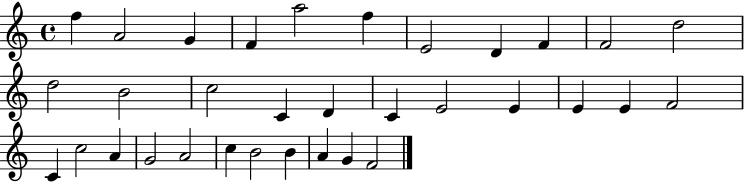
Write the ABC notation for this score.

X:1
T:
M:C
L:1/8
K:C
f2 A4 G2 | F2 a4 f2 | E4 D2 F2 | F4 d4 |
d4 B4 | c4 C2 D2 | C2 E4 E2 | E2 E2 F4 |
C2 c4 A2 | G4 A4 | c2 B4 B2 | A2 G2 F4 |]